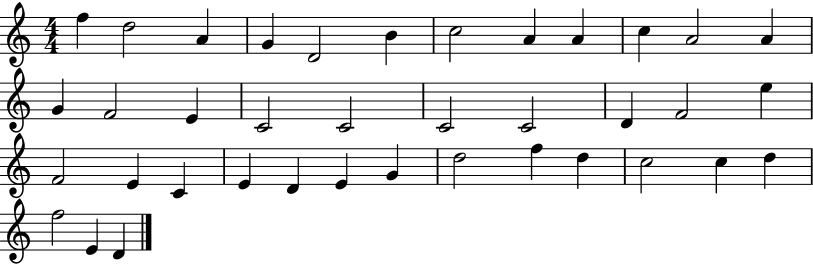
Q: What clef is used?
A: treble